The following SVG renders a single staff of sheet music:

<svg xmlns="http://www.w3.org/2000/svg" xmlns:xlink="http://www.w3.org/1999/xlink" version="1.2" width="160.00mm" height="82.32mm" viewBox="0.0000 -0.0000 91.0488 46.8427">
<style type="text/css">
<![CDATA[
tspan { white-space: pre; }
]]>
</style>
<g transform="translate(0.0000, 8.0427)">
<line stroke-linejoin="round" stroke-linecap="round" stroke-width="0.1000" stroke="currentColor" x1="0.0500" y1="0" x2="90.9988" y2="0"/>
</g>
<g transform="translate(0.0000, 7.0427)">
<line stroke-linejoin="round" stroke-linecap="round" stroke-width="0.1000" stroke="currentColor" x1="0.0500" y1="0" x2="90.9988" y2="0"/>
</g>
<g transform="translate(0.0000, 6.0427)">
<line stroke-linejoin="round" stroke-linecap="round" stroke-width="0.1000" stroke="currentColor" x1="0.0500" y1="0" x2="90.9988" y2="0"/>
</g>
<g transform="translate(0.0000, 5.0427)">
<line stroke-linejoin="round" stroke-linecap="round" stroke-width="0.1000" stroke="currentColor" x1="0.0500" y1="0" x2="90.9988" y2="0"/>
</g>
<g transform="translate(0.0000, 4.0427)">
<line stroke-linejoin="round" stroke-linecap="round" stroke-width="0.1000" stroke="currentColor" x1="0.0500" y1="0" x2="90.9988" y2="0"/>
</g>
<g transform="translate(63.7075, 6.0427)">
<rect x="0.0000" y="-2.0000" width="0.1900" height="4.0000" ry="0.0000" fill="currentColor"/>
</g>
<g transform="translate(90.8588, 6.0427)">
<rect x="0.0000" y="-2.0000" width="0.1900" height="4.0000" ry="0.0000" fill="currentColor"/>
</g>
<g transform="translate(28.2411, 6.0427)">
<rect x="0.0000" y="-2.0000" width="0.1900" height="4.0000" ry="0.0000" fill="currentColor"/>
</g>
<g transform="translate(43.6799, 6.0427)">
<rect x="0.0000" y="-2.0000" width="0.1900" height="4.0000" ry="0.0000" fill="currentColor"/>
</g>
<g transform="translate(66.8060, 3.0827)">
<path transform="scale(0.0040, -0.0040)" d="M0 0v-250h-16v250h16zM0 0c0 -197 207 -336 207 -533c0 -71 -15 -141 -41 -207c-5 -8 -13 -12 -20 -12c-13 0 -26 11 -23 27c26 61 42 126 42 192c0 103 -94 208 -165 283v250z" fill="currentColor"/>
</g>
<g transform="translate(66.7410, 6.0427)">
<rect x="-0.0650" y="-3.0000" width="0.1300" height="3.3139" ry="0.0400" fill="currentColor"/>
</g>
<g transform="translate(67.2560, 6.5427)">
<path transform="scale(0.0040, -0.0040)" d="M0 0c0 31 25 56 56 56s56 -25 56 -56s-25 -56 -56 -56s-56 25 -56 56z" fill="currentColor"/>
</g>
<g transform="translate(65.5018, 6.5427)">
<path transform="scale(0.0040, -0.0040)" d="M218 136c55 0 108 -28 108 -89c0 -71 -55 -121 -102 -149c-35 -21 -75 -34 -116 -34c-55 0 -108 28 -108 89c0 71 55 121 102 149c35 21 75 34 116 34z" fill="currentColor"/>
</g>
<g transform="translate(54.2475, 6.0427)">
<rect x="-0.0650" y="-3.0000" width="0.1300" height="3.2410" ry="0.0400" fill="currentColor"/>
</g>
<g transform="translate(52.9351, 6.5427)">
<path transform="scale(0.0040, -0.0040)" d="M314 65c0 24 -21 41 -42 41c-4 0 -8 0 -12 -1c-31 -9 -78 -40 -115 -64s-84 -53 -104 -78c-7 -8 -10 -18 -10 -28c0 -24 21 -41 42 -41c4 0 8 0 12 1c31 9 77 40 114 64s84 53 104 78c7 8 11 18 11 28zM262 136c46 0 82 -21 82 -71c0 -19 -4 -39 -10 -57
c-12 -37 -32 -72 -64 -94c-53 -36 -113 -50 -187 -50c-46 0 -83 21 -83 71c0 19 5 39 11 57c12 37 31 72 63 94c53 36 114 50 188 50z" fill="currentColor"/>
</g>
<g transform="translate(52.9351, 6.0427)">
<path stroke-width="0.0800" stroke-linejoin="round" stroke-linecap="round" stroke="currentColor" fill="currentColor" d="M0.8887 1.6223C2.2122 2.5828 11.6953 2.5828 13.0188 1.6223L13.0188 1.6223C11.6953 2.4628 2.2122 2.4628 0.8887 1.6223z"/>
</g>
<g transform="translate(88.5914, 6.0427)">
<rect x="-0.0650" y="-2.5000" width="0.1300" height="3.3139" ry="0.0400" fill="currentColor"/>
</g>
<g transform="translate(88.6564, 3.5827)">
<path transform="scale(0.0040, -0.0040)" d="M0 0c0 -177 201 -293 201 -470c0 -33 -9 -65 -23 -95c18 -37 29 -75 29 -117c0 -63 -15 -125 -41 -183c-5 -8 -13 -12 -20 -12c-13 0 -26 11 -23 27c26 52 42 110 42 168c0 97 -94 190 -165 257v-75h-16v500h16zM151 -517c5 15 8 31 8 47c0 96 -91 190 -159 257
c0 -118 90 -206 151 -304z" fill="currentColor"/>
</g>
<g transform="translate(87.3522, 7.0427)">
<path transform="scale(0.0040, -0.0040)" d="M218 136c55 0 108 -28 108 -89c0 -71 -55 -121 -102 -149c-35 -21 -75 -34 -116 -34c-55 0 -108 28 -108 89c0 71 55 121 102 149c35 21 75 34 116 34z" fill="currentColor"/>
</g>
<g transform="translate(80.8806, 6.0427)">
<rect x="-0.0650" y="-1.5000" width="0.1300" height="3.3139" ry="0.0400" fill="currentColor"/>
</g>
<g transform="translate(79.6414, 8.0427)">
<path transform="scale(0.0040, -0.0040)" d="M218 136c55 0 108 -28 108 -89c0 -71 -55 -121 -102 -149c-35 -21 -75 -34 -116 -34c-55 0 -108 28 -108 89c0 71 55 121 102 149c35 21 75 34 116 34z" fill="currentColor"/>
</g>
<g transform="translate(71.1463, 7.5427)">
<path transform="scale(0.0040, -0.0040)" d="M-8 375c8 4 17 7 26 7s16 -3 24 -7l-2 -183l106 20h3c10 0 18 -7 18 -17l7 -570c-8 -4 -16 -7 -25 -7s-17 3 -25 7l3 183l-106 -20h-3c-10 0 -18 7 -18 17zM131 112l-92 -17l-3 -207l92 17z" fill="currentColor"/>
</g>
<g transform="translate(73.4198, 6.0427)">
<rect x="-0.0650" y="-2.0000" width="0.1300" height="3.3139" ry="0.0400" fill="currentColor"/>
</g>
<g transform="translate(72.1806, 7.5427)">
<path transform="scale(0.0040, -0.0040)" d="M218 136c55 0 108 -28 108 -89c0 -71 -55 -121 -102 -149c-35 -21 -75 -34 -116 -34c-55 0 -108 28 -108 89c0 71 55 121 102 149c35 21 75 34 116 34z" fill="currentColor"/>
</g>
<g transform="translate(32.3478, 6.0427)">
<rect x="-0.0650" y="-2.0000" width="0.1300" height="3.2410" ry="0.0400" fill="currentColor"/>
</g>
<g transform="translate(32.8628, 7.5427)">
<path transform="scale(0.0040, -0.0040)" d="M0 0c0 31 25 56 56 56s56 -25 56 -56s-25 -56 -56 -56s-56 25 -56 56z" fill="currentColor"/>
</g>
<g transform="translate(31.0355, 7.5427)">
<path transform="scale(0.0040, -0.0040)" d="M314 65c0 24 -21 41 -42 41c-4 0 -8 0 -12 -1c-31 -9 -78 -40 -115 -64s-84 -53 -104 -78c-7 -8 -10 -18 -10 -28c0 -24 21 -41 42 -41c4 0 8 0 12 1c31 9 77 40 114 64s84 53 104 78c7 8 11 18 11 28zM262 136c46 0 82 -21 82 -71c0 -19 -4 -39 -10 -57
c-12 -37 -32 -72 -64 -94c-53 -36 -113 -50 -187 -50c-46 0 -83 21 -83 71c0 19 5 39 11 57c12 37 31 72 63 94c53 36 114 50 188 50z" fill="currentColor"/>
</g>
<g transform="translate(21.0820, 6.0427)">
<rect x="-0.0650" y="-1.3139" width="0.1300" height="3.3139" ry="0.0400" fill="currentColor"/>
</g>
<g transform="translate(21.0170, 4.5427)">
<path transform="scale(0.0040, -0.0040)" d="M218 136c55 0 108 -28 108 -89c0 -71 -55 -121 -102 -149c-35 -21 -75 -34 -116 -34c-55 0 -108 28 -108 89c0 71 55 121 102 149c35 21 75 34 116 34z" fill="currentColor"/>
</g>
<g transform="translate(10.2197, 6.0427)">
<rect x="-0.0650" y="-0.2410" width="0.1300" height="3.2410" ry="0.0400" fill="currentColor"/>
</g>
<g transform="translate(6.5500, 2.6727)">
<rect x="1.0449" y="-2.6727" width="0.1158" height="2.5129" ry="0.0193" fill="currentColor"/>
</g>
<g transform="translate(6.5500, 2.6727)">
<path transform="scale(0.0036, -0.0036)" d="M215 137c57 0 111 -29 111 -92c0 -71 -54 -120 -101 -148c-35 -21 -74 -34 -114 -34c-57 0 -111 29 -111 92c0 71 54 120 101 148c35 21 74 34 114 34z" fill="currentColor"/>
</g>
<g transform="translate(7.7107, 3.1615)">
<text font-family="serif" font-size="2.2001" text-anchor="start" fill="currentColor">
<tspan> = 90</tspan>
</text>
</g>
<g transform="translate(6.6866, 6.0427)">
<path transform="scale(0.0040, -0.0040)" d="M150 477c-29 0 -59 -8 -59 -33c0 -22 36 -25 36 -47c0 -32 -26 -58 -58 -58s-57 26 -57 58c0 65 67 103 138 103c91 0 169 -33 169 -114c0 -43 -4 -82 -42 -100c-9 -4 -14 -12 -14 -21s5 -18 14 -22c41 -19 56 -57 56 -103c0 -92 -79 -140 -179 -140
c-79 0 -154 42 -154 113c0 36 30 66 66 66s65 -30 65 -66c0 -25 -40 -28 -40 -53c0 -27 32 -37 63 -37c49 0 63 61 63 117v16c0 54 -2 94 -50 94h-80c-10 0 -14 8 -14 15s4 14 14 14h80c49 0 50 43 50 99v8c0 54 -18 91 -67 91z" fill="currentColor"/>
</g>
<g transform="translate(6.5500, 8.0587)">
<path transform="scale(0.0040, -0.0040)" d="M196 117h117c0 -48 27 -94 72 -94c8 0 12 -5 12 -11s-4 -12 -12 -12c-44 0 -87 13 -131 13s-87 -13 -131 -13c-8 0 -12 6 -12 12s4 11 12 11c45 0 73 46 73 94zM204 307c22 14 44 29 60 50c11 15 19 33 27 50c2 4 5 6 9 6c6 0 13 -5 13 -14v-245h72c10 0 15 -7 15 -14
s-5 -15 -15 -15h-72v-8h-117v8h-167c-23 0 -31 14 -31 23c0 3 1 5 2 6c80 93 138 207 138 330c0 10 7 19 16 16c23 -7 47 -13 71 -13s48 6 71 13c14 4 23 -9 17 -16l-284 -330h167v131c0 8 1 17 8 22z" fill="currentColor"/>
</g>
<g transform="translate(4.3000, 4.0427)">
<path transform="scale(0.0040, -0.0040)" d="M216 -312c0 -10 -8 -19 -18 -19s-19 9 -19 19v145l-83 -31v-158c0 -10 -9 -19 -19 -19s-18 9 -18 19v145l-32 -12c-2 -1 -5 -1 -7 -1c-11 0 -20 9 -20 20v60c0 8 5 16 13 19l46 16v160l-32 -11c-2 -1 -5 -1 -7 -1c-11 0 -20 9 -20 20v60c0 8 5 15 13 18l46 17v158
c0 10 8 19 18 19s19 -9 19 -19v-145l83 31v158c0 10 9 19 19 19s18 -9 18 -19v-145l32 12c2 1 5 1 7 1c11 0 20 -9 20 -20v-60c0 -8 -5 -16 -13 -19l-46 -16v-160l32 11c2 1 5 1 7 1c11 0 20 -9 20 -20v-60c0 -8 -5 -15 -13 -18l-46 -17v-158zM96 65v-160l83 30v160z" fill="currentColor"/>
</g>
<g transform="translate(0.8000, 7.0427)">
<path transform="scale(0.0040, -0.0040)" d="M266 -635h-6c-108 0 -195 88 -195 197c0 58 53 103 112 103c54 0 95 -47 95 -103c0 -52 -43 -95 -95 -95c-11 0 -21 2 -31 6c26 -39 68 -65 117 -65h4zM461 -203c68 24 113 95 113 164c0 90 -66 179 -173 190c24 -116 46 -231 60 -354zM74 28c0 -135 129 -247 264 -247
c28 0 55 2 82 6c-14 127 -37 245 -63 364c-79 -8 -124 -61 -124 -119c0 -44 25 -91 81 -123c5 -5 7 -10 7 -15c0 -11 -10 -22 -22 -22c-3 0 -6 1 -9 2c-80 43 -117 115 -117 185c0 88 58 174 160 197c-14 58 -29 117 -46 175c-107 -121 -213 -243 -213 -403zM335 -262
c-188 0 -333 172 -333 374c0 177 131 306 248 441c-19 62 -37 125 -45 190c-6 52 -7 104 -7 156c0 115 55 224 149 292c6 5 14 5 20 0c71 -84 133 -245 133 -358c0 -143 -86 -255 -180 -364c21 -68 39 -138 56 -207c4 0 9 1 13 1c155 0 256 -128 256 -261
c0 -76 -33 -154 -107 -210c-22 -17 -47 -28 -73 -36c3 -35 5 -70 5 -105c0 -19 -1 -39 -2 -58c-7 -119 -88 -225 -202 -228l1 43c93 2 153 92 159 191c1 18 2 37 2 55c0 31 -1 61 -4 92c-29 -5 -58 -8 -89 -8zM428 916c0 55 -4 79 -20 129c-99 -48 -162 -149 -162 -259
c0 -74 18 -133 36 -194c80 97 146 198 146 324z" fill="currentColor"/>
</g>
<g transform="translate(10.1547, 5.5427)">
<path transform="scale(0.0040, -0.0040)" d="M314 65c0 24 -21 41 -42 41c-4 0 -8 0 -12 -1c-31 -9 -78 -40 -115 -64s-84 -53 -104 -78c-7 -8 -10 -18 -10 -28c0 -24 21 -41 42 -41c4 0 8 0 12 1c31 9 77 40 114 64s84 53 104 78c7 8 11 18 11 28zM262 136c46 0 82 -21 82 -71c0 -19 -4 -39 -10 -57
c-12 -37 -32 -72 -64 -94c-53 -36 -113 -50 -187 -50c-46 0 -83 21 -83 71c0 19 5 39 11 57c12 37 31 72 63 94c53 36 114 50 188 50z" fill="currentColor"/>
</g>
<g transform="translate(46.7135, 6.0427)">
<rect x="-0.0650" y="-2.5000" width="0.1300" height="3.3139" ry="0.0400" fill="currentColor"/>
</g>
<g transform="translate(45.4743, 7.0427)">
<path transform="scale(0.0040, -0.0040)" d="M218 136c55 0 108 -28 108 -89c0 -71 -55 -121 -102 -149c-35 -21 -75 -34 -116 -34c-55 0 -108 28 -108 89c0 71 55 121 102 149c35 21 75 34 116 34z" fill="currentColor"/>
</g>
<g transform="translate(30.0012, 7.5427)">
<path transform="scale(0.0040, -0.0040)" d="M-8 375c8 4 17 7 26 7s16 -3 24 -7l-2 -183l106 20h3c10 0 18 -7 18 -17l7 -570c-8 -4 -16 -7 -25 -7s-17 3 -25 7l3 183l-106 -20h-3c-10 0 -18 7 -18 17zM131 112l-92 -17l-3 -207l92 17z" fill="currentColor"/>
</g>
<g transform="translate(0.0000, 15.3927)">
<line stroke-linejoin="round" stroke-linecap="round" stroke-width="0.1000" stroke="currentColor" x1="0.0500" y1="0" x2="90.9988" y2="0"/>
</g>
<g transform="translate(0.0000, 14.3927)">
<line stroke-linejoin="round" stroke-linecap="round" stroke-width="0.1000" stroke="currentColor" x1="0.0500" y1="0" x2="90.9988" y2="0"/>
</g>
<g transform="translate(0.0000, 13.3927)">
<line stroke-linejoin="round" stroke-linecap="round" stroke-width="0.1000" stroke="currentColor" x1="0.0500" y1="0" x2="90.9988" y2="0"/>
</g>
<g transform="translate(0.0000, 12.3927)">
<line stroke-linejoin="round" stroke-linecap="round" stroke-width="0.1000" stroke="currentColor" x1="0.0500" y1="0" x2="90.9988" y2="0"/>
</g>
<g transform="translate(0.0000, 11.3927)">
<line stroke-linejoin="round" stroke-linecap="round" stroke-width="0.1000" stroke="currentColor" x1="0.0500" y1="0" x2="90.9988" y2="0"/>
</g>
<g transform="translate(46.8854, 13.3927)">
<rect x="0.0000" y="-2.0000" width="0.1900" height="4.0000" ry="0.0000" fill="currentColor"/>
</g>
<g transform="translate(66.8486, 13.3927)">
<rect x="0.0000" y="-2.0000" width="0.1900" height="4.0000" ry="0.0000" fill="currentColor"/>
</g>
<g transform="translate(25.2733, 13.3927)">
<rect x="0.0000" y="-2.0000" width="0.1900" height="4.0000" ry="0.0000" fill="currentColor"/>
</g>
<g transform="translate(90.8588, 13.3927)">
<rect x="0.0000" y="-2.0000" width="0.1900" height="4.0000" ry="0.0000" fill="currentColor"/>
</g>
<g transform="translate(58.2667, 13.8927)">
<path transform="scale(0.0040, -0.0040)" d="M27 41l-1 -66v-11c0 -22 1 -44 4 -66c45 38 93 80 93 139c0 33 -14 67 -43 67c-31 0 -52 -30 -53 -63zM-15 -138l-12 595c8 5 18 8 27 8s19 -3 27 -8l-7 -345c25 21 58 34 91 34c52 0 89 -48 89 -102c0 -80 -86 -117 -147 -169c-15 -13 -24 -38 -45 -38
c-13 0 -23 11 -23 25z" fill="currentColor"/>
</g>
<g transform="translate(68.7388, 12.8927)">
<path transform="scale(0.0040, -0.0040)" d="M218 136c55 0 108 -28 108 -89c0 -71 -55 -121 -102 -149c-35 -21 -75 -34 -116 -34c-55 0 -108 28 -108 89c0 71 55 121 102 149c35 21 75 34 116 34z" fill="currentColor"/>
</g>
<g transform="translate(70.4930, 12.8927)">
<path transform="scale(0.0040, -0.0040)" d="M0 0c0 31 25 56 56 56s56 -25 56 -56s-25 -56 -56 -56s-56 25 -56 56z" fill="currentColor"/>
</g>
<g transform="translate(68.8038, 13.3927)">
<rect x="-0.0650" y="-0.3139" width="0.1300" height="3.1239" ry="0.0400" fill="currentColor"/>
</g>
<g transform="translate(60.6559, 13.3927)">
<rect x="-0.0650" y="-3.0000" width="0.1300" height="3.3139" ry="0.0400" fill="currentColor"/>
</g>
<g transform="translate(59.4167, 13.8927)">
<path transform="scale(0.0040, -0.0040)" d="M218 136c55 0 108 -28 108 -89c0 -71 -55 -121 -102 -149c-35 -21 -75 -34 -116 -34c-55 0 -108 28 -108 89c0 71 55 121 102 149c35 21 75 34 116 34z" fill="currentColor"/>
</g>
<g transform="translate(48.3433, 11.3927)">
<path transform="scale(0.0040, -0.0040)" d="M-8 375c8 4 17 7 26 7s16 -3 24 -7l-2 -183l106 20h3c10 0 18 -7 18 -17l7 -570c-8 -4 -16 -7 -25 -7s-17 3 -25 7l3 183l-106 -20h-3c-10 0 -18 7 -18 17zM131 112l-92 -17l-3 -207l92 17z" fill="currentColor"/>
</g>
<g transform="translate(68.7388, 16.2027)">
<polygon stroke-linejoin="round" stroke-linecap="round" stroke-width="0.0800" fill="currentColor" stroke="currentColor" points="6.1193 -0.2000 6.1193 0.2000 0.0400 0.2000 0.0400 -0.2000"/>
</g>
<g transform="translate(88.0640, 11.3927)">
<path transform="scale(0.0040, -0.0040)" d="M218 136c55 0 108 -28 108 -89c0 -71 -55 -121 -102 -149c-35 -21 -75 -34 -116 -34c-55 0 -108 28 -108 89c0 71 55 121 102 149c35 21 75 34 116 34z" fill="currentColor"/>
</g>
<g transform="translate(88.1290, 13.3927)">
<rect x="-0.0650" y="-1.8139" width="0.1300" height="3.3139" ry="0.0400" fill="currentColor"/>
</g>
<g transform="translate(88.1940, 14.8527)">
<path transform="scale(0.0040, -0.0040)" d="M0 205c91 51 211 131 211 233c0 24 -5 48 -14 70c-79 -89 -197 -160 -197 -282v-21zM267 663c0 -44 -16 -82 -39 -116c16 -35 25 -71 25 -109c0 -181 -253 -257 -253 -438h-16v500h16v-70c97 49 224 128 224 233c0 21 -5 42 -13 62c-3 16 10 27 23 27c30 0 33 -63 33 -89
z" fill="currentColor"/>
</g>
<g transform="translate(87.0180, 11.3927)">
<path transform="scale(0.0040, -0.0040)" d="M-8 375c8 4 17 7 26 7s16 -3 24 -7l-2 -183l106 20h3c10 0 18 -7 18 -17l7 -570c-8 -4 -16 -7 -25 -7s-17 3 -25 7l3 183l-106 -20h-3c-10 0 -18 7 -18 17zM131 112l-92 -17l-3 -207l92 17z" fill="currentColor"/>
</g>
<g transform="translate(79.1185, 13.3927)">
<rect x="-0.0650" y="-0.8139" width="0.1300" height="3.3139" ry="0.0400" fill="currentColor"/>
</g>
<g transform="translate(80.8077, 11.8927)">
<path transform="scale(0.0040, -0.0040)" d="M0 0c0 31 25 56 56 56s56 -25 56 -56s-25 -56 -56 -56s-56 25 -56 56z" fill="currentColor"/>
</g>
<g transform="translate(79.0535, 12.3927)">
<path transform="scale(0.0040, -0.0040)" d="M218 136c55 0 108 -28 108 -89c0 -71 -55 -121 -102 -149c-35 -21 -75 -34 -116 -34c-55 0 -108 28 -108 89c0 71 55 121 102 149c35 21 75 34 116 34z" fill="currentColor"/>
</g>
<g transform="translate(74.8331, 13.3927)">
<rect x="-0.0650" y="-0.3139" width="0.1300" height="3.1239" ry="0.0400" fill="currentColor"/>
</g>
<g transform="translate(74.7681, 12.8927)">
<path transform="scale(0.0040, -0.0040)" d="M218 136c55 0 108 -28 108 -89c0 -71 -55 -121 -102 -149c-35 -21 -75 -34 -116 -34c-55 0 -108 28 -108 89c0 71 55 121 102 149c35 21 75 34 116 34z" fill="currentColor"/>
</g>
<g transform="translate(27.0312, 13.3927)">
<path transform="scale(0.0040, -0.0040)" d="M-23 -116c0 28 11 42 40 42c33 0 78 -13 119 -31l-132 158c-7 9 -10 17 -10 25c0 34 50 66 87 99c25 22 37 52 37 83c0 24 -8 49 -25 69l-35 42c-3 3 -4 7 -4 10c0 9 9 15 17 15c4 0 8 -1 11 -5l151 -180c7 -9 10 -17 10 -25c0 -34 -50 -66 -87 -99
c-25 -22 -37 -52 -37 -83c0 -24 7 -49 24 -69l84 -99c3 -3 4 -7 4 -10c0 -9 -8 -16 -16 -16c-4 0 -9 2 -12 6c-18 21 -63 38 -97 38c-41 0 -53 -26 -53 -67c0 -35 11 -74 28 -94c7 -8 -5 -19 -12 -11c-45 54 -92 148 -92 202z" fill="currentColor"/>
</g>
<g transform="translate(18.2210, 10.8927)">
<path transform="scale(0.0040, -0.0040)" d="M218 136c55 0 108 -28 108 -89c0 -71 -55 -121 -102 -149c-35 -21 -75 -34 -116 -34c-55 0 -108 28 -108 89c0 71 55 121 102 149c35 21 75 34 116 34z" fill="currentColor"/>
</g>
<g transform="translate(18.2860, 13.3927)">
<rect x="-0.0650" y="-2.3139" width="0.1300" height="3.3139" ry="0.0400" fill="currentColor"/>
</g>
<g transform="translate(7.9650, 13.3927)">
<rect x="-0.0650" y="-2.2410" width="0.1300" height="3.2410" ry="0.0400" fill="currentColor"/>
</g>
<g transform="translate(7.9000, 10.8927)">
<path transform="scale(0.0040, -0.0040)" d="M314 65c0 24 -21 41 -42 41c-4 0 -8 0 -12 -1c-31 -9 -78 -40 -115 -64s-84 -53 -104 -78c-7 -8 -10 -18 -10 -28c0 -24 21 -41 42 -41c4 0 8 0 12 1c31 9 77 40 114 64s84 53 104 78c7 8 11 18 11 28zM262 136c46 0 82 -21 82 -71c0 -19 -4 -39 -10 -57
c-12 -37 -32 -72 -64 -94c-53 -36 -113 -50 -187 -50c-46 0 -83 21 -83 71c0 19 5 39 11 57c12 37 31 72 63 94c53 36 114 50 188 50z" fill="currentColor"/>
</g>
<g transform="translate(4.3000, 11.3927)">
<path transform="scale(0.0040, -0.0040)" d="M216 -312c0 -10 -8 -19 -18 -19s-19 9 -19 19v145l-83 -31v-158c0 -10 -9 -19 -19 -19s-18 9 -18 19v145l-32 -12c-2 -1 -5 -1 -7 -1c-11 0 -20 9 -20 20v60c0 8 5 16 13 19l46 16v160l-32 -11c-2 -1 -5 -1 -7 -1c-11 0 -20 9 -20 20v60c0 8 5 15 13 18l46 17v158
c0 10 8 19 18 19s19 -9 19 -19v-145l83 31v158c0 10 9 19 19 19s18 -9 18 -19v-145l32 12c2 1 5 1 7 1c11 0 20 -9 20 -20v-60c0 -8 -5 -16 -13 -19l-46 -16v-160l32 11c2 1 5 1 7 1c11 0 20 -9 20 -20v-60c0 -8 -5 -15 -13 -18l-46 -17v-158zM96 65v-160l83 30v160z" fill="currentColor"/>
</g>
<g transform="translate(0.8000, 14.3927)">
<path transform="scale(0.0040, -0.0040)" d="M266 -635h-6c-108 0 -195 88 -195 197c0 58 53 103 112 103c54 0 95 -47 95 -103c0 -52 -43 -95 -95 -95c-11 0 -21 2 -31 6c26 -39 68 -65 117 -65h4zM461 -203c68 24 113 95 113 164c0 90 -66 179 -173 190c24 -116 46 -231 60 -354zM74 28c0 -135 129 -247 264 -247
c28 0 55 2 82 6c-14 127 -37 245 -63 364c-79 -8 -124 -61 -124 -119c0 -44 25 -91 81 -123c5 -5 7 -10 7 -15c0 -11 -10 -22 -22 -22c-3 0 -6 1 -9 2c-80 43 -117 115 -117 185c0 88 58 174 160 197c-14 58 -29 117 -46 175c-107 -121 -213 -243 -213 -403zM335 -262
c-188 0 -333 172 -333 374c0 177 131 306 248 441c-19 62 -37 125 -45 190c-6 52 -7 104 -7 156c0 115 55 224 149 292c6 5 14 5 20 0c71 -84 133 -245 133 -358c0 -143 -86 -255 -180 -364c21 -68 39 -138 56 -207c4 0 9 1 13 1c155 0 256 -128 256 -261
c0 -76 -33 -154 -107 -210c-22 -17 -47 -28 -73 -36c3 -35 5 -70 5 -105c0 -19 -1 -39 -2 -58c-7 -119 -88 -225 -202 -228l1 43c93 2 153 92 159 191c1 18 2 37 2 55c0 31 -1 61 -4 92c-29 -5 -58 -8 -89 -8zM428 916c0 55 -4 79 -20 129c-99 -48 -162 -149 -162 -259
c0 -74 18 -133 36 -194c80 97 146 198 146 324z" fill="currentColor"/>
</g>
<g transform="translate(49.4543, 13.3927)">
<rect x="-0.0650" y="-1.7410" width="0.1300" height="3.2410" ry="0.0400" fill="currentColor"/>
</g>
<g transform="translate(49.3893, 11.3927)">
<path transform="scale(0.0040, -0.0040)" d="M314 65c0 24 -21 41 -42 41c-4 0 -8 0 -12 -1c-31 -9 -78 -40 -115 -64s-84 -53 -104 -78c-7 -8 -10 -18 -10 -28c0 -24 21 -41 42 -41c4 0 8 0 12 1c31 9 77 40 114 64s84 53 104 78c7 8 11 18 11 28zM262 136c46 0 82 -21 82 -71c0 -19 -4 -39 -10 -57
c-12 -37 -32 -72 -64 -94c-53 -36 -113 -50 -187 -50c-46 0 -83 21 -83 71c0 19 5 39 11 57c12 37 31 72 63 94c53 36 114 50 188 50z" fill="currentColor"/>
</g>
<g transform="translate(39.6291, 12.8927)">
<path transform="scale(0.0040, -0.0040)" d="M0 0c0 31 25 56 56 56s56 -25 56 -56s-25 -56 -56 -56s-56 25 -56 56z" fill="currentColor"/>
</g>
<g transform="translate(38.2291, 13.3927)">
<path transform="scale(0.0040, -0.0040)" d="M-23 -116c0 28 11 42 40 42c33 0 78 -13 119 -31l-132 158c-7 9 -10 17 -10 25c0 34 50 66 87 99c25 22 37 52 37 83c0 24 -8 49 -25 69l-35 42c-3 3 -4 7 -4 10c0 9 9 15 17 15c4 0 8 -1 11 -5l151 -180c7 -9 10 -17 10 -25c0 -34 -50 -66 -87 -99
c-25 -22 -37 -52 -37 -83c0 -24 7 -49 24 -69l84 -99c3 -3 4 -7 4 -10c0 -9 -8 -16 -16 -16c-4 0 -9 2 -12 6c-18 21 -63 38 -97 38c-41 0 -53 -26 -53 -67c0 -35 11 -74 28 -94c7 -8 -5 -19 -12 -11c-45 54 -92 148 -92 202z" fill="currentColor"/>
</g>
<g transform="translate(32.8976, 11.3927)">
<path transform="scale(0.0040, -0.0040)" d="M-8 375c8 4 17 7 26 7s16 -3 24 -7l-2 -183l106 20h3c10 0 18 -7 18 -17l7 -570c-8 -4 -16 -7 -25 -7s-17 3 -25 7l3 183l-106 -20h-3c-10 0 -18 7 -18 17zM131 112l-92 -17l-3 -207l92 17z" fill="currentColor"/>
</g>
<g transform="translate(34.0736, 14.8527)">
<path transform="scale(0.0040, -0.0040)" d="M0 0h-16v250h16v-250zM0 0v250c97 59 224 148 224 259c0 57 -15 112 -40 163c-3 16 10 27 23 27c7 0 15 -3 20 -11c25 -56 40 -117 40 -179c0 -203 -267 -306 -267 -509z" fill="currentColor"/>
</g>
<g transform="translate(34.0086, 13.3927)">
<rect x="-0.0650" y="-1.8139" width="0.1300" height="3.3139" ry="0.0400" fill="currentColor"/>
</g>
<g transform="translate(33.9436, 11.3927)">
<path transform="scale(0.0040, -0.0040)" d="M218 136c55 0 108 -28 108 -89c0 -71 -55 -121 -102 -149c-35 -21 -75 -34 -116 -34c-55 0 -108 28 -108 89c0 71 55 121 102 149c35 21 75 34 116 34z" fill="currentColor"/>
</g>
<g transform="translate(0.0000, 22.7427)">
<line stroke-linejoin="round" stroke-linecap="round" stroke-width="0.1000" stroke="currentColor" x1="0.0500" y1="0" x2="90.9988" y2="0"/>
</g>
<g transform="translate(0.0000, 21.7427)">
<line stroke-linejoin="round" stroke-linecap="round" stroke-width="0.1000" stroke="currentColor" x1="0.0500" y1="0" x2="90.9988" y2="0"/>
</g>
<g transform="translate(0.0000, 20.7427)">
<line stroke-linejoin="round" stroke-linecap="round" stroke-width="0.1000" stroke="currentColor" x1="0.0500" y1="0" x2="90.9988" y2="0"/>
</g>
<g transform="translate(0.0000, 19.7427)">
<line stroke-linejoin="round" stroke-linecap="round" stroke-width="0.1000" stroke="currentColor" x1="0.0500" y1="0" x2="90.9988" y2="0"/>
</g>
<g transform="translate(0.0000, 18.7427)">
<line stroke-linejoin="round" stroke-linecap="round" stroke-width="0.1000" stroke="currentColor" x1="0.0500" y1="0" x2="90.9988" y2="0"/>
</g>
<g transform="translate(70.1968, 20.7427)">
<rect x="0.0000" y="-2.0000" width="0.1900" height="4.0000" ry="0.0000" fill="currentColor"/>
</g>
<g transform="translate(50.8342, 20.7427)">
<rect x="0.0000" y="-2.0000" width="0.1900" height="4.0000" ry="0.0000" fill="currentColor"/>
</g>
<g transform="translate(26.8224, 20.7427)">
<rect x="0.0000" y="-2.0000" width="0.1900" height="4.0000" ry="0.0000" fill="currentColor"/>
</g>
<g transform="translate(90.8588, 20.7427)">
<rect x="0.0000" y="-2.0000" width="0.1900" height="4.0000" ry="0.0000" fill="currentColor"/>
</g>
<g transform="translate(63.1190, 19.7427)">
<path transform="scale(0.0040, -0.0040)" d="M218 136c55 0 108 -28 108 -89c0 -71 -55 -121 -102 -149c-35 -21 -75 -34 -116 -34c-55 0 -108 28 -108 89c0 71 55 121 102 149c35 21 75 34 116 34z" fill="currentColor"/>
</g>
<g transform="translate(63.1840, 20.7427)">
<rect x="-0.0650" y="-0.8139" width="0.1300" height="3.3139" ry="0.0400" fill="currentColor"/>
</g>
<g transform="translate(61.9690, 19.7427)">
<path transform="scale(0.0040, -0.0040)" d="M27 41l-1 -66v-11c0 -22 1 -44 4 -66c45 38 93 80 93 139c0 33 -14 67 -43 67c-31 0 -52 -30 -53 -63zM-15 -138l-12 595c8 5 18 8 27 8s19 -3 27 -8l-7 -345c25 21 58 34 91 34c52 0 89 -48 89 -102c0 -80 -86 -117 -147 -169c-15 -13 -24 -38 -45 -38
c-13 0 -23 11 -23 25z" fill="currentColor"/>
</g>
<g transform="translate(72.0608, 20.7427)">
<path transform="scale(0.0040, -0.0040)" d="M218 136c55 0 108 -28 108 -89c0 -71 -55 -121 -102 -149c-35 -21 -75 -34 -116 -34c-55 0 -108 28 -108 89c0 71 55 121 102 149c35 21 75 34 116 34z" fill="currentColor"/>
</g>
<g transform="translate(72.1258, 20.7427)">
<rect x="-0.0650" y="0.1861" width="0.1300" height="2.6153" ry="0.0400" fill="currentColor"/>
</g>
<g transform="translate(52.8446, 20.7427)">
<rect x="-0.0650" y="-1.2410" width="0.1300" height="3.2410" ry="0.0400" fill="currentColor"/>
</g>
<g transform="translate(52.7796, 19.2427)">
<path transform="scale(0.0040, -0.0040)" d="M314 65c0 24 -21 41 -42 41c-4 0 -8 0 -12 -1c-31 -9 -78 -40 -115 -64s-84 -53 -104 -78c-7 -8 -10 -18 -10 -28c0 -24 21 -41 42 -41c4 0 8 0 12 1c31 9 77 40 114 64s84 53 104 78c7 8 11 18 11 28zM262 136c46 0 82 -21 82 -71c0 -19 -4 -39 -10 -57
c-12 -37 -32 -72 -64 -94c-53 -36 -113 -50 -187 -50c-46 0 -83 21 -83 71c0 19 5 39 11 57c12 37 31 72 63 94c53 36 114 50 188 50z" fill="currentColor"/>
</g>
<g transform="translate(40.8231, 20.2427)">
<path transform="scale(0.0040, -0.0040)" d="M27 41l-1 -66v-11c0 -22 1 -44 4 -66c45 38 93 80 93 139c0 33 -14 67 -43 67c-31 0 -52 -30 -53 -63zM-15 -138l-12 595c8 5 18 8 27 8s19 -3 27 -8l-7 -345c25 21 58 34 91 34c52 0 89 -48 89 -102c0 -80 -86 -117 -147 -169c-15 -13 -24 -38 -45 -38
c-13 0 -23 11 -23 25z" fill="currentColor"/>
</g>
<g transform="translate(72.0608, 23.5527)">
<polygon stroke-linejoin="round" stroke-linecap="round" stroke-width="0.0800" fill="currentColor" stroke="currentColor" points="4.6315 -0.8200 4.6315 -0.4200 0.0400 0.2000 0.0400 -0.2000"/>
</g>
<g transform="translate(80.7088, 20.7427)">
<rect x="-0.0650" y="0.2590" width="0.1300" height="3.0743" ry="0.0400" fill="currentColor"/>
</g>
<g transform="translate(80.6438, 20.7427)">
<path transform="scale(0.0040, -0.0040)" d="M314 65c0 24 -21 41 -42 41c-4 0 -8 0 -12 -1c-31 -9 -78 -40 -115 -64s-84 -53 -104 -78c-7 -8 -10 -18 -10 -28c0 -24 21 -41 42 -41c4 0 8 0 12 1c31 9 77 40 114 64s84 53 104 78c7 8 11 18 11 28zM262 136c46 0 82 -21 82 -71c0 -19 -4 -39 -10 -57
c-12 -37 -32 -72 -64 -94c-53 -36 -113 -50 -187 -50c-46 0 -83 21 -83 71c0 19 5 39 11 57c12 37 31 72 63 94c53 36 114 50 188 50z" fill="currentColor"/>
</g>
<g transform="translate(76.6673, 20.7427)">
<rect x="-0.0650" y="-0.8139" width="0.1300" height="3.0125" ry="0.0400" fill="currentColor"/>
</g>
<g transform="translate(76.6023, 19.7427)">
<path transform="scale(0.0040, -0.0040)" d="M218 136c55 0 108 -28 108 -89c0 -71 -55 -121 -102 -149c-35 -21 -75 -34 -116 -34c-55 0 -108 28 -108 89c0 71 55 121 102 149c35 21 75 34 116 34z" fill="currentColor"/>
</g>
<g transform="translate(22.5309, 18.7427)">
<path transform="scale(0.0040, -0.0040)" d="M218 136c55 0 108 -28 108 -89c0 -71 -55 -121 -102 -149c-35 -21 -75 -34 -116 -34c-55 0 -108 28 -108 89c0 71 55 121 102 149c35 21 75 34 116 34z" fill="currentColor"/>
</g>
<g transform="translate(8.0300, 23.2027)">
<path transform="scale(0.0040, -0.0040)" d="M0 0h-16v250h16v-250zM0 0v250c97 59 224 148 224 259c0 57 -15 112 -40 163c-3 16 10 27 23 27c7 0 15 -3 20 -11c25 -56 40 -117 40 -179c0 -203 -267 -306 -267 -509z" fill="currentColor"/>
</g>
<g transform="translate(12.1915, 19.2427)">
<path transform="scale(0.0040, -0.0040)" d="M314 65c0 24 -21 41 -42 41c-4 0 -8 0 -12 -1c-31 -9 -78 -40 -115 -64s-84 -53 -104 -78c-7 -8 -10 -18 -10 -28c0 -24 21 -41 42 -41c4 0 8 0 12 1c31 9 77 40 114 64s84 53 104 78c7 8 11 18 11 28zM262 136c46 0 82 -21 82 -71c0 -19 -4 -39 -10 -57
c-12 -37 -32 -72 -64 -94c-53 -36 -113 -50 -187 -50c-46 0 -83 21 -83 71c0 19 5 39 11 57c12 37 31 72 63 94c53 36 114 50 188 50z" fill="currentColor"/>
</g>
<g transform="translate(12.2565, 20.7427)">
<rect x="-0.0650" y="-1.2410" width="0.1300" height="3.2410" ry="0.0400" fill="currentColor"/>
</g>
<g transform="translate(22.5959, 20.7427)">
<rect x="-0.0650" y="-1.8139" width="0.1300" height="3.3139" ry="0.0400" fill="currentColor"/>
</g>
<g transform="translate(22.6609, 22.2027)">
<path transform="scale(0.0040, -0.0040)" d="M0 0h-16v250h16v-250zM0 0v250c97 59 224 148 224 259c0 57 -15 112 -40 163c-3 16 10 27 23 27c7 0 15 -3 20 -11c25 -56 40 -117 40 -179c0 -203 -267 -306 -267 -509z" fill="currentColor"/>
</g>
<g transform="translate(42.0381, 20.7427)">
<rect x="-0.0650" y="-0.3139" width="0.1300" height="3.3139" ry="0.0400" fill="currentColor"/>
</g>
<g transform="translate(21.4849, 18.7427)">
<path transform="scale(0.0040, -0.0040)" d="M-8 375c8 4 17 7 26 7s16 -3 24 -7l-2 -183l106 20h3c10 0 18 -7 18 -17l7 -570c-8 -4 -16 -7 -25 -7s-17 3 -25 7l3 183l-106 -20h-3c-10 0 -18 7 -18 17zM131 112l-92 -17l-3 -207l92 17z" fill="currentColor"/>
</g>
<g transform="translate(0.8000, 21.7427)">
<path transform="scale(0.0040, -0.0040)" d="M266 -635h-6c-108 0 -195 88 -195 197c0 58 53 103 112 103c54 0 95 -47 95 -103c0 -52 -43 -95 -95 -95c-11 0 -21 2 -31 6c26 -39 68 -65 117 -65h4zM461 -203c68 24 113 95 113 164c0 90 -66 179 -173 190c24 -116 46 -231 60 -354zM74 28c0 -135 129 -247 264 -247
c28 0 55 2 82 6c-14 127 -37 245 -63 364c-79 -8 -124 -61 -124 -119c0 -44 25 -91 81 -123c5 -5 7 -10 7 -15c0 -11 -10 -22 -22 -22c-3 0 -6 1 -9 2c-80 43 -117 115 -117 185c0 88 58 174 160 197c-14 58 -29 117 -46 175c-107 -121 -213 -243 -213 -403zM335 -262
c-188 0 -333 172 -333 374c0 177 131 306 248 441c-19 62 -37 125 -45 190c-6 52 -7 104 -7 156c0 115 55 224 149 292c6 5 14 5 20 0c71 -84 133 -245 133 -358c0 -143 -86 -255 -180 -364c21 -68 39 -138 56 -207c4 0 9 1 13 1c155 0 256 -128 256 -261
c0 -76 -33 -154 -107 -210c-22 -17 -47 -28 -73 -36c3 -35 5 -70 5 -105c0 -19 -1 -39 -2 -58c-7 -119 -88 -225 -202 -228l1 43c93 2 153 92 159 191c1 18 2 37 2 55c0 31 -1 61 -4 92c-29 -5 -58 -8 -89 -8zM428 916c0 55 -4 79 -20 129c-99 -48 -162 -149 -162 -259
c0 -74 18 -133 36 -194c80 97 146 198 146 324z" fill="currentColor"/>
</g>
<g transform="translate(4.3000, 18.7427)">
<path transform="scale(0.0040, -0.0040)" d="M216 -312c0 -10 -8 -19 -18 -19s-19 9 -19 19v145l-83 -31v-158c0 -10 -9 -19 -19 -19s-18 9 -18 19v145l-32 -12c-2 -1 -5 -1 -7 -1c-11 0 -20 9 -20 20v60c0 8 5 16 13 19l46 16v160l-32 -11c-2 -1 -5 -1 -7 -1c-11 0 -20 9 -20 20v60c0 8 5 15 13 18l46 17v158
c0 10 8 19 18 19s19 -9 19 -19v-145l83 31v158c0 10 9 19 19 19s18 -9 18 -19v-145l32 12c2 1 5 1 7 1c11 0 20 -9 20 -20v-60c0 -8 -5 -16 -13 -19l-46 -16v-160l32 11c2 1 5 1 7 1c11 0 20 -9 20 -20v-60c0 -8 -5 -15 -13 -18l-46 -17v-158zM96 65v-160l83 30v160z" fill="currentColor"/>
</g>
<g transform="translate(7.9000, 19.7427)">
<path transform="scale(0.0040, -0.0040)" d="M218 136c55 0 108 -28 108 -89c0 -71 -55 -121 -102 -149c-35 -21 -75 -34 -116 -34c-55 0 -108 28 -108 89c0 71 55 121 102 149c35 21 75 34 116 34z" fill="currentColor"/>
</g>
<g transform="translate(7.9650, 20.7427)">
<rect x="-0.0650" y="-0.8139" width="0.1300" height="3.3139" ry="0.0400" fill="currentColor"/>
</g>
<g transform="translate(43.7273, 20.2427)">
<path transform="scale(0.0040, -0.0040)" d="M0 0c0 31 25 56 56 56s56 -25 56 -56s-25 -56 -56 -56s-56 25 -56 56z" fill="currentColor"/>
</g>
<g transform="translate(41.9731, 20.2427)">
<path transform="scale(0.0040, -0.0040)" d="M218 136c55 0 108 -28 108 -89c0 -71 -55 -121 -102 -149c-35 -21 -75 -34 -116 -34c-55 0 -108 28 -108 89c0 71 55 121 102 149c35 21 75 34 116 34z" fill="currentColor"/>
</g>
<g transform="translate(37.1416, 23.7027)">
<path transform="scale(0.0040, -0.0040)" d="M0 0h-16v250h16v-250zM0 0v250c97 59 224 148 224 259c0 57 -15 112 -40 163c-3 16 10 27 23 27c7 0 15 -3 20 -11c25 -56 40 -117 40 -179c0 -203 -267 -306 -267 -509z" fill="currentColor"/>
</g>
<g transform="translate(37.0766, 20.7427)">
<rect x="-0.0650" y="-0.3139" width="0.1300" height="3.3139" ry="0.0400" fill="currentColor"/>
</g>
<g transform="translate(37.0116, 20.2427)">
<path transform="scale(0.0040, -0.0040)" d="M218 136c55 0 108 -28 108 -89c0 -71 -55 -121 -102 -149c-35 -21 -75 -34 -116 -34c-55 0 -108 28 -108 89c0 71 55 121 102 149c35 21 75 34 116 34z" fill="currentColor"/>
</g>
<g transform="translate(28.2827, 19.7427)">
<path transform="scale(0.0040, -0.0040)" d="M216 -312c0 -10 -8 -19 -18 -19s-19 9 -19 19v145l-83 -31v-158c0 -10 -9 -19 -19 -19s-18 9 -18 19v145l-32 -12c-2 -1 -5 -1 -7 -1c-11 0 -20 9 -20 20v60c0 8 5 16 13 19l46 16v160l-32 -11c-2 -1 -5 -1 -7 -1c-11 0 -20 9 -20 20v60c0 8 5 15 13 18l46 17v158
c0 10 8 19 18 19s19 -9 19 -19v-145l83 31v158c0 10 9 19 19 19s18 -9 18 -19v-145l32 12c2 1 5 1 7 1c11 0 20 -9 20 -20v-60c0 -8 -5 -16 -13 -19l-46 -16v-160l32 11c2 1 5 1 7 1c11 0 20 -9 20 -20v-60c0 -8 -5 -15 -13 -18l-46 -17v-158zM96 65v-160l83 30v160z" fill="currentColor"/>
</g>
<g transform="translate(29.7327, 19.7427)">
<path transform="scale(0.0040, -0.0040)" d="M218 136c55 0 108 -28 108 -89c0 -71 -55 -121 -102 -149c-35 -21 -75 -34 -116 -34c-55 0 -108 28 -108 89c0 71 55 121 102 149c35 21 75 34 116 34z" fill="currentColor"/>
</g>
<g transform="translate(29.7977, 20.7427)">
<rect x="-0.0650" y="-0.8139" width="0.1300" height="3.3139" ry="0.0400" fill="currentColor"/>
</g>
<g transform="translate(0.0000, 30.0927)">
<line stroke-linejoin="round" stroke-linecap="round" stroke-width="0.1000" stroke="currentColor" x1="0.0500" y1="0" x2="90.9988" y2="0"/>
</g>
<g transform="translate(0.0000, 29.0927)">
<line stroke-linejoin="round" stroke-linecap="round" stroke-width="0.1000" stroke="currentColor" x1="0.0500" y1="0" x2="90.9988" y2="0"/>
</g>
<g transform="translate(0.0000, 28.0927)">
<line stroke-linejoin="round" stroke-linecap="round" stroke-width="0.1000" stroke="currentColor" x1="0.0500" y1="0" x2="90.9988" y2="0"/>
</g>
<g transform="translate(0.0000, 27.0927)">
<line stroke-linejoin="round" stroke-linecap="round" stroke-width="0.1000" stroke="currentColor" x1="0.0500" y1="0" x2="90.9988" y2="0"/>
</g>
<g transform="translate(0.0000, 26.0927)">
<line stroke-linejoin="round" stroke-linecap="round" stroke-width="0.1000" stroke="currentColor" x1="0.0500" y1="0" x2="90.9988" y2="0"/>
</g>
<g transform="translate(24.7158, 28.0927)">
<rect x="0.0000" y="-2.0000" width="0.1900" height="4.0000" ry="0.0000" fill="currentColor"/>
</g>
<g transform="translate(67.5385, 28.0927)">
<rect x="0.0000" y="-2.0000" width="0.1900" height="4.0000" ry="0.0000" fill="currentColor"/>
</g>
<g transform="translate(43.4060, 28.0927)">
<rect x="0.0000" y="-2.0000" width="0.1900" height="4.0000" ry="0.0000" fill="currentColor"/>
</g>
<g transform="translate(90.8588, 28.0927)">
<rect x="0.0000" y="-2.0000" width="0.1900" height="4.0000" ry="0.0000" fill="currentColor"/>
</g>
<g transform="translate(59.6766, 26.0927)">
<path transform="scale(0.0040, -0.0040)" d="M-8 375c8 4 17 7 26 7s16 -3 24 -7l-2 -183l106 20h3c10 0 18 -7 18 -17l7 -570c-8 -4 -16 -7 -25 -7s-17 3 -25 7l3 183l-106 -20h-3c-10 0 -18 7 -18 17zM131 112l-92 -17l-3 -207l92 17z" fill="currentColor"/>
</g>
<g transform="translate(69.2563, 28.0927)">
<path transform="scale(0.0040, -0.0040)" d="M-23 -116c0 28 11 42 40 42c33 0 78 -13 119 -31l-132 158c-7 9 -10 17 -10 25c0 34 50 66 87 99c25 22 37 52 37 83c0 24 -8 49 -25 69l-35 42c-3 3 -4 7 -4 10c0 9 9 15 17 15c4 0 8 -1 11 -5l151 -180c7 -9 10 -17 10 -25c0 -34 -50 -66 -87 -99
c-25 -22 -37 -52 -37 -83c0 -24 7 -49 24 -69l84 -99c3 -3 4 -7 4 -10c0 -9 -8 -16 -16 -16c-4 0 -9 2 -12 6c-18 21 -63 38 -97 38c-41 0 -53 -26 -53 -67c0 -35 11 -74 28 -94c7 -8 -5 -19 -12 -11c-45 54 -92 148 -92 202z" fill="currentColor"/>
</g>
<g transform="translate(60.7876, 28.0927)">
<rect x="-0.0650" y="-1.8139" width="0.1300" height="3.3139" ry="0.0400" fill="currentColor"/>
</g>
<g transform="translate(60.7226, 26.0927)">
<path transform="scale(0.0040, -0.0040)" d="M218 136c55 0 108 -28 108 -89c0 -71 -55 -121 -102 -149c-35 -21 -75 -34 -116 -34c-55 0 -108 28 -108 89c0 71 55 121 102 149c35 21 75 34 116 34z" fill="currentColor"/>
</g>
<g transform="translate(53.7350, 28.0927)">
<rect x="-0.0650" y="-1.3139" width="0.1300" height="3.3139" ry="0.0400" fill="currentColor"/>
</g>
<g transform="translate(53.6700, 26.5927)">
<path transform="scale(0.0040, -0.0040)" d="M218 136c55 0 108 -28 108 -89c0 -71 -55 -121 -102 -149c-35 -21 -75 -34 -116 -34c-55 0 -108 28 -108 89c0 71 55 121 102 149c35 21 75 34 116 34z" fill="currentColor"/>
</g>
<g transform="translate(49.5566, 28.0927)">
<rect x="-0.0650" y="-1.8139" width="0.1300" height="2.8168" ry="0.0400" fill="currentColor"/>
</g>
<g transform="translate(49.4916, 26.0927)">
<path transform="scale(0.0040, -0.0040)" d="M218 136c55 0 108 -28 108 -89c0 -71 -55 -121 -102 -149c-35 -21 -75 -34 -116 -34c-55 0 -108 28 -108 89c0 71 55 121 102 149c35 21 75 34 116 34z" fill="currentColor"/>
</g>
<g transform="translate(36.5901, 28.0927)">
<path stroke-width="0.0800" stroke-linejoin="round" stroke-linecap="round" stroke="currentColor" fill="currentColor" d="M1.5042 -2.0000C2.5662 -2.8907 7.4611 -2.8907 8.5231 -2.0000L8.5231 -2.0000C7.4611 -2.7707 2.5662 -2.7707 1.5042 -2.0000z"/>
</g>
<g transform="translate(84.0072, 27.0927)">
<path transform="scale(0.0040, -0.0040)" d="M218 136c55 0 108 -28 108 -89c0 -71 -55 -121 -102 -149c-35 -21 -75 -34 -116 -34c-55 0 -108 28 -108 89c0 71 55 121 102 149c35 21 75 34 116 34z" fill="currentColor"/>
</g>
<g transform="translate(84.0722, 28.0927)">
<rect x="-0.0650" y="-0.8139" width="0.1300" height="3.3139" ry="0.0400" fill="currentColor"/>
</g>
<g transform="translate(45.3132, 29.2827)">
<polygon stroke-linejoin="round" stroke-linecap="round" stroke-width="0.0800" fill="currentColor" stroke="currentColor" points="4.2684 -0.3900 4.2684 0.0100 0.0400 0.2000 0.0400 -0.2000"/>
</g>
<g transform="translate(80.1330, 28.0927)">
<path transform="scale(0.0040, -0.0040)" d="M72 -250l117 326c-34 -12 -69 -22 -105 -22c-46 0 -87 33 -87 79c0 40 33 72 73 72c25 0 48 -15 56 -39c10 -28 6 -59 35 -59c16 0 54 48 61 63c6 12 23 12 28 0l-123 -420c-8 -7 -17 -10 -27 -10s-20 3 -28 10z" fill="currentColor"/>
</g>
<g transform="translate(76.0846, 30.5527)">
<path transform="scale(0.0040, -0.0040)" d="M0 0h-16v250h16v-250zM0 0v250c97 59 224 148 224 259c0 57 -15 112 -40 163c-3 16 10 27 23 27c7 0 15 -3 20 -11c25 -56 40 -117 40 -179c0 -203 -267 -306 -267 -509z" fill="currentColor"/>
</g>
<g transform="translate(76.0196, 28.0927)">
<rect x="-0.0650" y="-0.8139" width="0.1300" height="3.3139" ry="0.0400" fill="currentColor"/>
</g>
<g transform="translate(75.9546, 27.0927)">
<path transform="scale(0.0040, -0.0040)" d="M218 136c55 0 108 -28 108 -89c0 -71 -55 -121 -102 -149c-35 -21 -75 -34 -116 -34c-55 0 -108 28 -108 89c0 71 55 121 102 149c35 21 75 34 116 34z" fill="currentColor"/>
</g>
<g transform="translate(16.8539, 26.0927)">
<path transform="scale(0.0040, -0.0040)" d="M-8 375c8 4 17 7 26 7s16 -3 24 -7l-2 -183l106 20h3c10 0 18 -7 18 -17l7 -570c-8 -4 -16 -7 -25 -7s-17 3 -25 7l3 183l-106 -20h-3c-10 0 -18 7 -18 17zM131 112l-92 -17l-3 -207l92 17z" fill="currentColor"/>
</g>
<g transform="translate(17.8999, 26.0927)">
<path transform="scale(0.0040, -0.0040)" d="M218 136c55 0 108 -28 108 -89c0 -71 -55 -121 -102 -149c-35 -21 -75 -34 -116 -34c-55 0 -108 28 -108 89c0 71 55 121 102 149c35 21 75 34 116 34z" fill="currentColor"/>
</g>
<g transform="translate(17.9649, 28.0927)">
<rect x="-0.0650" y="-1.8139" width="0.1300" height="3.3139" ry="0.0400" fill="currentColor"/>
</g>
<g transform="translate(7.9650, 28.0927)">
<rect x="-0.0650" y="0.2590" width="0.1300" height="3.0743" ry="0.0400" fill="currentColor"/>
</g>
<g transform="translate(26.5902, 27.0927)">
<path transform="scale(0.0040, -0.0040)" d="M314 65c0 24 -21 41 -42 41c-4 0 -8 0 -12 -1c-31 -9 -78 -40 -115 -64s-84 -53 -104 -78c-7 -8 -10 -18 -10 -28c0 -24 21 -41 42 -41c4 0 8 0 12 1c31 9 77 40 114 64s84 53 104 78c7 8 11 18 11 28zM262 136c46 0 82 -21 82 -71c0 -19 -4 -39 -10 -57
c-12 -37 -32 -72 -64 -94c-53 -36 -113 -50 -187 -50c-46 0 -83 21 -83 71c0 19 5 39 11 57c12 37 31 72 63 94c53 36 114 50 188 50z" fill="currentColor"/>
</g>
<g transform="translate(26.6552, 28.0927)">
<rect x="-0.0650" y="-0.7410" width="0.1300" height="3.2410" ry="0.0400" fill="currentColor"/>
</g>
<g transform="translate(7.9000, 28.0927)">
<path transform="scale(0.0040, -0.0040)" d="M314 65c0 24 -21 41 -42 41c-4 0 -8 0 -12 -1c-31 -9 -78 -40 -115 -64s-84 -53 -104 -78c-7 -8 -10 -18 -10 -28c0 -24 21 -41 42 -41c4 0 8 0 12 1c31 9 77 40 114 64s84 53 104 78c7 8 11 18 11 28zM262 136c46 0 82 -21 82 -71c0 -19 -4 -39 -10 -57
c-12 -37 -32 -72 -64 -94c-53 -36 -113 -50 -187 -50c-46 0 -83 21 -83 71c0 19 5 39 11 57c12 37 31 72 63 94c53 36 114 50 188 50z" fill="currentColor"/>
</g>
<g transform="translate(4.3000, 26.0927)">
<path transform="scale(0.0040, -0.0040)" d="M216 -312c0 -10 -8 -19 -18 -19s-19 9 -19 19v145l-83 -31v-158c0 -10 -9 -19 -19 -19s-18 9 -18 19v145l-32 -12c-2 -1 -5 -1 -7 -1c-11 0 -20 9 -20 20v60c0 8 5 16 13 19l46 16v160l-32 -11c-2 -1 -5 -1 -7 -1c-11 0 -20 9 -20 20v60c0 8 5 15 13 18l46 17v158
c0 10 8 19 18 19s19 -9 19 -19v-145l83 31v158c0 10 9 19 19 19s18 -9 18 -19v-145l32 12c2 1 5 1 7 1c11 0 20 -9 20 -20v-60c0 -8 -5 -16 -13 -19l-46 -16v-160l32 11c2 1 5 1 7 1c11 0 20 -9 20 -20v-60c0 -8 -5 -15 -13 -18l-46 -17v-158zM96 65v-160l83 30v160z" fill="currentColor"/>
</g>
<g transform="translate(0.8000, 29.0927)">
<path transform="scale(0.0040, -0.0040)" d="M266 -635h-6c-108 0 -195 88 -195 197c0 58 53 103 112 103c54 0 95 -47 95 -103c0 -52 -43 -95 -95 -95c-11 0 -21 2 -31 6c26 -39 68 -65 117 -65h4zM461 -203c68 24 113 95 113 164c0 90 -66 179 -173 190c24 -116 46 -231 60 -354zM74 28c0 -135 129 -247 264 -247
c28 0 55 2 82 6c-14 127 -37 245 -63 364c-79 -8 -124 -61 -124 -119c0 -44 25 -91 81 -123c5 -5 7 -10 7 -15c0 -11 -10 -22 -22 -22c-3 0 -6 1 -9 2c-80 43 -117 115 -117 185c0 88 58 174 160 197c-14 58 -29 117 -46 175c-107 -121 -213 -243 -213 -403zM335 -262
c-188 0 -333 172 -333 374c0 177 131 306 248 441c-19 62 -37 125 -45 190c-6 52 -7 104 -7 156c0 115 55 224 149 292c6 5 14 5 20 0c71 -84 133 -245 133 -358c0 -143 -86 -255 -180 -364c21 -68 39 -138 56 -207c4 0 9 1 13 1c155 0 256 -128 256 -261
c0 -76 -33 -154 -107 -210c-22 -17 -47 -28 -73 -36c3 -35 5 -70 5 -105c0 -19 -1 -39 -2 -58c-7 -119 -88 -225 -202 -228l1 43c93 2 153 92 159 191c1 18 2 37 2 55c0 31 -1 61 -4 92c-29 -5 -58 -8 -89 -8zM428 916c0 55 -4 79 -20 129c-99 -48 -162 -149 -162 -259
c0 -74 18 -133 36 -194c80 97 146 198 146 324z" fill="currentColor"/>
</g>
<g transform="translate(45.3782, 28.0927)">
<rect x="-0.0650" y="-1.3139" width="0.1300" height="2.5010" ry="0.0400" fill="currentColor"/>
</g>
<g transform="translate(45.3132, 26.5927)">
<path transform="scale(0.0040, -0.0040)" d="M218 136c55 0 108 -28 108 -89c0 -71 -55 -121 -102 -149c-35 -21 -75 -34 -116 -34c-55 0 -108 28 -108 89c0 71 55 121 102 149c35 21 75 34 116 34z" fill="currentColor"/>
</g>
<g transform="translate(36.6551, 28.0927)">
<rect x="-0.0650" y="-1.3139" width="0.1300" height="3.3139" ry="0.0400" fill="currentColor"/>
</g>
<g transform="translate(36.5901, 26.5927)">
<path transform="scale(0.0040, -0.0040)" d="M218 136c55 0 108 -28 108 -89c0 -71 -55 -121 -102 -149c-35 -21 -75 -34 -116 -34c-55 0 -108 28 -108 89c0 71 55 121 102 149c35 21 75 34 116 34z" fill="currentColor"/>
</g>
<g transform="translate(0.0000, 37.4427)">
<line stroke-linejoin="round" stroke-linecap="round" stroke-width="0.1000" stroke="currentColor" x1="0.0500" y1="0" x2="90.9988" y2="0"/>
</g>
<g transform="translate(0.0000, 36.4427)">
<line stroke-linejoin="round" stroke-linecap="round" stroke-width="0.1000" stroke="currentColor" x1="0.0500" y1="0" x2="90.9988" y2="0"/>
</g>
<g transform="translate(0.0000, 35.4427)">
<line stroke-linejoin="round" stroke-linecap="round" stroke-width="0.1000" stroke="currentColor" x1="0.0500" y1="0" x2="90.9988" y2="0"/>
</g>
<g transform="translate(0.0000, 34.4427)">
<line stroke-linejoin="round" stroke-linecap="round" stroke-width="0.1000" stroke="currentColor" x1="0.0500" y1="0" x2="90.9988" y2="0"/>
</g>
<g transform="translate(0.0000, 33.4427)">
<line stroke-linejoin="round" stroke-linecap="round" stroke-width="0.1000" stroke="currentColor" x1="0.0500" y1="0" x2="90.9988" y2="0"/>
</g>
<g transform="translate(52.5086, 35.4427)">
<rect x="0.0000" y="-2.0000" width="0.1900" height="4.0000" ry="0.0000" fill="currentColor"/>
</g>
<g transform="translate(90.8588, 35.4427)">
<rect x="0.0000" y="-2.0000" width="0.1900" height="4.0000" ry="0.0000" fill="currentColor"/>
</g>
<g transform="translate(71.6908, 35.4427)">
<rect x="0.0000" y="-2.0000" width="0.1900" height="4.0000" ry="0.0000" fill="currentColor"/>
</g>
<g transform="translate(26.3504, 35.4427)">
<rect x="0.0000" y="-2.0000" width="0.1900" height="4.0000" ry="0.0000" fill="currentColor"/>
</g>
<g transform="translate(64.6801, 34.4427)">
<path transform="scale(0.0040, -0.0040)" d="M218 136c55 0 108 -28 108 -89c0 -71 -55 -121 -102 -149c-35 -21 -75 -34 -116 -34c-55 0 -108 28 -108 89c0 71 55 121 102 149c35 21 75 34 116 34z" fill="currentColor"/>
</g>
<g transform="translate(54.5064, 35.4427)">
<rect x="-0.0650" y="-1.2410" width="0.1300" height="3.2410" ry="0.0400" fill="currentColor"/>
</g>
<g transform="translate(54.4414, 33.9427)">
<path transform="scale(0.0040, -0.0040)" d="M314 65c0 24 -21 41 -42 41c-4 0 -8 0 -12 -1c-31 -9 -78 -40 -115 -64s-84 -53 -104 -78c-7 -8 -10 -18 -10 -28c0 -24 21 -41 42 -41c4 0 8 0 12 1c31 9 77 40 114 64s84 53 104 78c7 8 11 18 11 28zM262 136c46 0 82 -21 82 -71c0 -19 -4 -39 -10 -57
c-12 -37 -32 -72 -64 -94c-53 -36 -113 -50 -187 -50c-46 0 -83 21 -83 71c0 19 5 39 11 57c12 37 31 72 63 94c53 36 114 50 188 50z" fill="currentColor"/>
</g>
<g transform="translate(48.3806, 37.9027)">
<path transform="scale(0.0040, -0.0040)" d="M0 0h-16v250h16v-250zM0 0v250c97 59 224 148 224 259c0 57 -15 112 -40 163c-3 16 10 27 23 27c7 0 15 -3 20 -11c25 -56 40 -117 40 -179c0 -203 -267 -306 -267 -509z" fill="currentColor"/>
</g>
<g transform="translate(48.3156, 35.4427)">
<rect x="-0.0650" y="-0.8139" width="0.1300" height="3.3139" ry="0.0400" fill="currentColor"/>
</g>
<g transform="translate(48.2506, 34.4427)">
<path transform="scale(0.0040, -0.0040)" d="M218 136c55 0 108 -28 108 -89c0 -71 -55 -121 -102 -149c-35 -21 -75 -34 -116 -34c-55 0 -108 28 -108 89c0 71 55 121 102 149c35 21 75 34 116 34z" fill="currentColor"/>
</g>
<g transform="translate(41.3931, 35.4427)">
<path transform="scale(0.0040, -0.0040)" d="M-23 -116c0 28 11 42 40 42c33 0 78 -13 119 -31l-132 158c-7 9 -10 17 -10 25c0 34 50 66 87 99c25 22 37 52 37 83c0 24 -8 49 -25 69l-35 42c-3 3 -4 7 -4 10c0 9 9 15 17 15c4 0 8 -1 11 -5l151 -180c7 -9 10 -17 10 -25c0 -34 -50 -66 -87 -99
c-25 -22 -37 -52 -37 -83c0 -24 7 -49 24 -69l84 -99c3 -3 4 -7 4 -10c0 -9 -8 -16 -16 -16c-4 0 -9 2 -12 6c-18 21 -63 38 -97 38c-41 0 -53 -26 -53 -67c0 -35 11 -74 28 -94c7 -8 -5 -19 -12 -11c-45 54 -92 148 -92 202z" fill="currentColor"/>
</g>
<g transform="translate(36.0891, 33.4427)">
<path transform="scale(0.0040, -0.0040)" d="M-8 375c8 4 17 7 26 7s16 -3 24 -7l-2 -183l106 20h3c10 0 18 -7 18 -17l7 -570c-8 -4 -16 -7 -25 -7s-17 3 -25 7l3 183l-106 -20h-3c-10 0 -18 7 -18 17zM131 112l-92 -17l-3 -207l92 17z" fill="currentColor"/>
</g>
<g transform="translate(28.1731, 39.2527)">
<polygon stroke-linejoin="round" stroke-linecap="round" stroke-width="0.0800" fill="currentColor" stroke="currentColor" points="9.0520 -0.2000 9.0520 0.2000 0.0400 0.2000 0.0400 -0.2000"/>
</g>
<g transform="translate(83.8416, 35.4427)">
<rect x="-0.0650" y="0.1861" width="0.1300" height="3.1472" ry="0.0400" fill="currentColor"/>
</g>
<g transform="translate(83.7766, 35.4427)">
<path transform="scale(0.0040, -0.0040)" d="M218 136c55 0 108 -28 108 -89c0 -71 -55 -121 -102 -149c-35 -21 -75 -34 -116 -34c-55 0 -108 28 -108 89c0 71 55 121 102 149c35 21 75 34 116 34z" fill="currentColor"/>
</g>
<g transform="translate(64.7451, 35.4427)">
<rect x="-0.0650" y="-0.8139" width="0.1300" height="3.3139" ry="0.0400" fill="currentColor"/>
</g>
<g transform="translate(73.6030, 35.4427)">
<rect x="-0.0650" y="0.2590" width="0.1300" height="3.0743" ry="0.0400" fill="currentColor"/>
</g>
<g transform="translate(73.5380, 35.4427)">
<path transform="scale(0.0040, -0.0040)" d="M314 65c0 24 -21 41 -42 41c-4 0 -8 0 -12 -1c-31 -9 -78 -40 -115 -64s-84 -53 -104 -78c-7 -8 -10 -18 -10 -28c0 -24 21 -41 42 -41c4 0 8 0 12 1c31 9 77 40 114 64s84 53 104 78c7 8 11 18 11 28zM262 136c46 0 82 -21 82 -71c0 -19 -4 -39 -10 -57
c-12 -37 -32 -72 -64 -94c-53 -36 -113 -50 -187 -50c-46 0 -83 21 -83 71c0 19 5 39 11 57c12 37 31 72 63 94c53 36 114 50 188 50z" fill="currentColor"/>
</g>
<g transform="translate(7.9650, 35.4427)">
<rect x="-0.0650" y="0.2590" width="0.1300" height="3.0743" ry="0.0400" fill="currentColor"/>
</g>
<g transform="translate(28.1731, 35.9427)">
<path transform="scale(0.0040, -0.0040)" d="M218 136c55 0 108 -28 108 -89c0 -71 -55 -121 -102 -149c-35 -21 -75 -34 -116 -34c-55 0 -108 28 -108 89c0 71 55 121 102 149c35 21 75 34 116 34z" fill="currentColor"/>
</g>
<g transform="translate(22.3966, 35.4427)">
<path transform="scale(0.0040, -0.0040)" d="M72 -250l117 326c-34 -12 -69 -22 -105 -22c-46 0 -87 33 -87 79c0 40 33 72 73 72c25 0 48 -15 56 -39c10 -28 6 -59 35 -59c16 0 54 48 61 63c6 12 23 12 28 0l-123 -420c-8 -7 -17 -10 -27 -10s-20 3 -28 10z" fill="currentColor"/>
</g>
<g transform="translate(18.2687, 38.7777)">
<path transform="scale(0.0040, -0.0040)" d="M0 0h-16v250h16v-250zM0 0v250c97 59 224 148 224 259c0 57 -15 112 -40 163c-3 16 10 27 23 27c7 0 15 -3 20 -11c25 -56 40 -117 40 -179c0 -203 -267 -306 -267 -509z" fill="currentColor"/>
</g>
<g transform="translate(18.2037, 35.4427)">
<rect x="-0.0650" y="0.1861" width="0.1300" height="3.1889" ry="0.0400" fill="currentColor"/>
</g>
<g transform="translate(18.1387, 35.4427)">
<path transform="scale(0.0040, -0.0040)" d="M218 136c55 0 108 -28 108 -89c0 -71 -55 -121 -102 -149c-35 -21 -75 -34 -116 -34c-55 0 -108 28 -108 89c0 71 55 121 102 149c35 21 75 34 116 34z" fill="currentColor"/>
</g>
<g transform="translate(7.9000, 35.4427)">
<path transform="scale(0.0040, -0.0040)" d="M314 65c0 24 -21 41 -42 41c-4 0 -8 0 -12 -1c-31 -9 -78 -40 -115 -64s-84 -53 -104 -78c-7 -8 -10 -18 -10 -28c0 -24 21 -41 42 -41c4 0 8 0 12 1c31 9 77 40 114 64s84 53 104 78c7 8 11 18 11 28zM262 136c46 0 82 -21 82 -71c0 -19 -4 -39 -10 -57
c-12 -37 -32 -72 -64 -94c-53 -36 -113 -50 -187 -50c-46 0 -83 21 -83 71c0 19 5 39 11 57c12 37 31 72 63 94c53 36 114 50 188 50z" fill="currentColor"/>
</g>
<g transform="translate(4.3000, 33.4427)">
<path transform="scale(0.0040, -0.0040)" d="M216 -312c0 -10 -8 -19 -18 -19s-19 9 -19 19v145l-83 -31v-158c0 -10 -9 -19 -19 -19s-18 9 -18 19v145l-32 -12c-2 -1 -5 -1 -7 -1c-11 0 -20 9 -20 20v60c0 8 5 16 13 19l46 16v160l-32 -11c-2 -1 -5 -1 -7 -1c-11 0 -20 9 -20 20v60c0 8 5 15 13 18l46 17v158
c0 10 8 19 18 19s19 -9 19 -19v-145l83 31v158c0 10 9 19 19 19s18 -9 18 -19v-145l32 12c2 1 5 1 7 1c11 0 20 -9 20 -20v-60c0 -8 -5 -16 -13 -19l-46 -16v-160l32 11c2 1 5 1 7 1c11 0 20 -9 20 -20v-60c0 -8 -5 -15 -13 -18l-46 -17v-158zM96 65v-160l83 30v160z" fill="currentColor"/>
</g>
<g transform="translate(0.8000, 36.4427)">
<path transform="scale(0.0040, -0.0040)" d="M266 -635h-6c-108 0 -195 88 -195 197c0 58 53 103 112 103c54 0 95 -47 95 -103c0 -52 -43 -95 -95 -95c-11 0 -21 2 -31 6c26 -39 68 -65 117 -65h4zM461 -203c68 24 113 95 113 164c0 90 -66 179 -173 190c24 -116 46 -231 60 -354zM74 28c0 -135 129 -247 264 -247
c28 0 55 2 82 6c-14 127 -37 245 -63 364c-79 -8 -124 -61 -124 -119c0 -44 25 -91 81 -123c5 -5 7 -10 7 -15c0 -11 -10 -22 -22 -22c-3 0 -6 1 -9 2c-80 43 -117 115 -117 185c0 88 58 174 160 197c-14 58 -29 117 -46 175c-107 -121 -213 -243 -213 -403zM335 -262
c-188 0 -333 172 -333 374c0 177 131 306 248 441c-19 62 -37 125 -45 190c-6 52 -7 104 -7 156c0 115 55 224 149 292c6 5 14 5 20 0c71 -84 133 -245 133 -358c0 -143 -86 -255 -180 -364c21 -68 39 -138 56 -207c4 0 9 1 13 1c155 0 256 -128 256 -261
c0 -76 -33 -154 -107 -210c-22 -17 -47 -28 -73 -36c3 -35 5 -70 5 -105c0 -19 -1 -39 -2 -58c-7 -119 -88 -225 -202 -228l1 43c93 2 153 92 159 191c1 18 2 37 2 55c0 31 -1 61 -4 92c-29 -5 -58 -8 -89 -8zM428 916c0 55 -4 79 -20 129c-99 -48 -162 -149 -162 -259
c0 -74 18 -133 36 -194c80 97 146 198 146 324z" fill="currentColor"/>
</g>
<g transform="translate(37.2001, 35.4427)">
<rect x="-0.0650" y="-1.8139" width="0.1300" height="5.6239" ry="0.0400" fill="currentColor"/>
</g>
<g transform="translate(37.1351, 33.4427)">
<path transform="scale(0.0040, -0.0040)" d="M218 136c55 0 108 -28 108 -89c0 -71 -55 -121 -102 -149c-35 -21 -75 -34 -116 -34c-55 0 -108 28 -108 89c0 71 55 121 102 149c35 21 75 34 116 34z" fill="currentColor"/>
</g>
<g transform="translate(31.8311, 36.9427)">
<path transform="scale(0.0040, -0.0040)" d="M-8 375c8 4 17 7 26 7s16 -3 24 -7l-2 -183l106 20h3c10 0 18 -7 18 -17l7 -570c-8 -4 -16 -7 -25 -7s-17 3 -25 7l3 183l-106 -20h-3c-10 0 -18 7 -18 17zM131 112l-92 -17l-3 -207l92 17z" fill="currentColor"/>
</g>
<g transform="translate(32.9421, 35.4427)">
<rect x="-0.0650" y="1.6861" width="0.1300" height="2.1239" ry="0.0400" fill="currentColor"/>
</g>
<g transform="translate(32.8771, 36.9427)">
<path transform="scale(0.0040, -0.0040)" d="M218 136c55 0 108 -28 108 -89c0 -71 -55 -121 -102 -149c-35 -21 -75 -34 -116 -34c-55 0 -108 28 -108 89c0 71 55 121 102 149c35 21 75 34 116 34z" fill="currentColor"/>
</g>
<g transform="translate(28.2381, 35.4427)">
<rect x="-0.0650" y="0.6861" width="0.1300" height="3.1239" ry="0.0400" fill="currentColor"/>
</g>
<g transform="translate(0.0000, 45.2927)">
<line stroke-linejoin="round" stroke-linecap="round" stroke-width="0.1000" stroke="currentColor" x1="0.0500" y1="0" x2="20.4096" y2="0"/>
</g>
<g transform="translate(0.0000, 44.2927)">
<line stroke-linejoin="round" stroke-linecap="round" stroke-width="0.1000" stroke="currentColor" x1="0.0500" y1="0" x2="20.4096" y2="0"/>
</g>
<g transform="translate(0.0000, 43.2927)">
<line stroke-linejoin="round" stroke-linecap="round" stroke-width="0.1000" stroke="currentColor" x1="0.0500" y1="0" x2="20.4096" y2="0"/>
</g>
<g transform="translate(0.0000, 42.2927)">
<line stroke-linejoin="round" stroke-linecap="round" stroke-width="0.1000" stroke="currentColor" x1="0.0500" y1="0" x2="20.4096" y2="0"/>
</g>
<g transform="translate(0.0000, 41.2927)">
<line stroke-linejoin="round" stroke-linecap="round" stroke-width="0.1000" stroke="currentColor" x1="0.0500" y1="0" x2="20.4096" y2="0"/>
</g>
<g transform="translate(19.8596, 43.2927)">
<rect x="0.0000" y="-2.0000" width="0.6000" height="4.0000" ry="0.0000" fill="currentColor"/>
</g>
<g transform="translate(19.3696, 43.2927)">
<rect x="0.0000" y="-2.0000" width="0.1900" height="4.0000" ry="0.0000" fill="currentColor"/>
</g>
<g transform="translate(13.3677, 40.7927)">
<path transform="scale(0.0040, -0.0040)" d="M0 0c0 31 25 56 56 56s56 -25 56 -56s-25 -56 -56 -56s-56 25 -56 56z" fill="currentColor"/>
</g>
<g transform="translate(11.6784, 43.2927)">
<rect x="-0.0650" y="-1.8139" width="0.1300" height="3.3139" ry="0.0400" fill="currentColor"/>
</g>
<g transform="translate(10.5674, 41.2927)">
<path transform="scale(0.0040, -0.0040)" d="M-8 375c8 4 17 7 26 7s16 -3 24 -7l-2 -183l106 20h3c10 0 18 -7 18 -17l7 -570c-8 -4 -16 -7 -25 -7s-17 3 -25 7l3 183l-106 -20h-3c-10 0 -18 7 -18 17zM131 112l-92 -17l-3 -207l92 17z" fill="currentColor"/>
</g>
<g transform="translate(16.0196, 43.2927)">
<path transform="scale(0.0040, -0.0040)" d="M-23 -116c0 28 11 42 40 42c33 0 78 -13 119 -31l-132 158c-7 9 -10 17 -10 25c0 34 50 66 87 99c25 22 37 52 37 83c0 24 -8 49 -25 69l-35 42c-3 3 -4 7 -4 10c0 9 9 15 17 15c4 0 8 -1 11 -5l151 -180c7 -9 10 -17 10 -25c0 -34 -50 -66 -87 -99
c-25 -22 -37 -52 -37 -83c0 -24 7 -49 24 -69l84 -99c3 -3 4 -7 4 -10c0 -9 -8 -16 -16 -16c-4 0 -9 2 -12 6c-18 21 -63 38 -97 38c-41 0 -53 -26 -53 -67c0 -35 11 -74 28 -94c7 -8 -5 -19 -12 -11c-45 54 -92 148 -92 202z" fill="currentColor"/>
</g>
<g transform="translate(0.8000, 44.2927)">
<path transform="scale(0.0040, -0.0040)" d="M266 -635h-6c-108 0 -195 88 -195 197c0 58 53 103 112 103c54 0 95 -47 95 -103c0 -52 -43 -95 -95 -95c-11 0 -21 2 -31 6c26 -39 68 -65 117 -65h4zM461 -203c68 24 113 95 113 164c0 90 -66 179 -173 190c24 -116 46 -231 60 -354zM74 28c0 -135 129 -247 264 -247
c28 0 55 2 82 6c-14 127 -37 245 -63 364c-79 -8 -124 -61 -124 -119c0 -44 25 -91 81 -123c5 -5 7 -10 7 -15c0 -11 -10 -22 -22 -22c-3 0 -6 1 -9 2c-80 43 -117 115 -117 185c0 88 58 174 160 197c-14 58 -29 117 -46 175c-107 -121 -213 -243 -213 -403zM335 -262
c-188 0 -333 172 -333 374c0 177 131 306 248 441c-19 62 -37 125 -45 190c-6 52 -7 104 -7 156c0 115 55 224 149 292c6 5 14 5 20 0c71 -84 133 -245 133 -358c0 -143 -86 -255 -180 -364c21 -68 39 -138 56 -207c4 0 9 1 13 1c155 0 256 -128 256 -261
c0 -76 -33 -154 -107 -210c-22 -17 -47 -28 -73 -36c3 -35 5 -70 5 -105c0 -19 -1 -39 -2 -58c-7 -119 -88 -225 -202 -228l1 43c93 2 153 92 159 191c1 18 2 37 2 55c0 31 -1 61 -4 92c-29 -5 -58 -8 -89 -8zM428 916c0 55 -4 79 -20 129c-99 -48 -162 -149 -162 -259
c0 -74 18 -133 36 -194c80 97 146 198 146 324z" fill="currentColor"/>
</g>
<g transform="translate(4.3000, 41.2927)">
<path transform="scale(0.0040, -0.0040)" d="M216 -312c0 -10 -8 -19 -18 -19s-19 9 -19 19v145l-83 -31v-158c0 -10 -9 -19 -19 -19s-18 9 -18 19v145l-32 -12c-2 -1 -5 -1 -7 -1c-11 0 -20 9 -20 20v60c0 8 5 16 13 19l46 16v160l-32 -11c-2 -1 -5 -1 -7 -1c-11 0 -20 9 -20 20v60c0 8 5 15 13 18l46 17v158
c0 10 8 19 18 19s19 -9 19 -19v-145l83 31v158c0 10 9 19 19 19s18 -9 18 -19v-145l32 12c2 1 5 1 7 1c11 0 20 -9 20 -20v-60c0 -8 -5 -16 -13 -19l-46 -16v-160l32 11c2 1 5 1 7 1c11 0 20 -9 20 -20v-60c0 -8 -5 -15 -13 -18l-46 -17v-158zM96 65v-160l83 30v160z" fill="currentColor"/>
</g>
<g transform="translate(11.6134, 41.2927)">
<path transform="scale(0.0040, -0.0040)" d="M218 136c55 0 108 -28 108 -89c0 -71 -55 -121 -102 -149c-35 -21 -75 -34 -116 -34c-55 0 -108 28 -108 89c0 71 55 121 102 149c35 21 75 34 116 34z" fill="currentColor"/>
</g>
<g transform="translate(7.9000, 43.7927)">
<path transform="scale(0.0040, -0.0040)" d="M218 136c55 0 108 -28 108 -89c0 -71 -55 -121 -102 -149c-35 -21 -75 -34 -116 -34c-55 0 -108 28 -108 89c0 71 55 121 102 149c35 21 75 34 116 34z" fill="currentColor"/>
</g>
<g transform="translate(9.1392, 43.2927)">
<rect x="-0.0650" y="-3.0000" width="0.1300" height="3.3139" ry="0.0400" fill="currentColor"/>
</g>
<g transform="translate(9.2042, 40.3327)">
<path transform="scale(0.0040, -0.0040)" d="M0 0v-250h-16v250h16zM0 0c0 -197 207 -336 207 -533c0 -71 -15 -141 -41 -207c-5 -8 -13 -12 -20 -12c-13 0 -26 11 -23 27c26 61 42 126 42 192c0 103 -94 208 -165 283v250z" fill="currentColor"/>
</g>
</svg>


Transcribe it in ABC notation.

X:1
T:
M:3/4
L:1/8
Q:1/4=90
K:G
c4 e2 | =F6 | G2 A4- | A3/2 =F2 E2 G/2 |
g4 g2 | z2 =f z3 | =f4 _A2 | c3/2 c d3 =f/2 |
d e4 =f | ^d2 c _c3 | e4 _d2 | B d B4 |
B4 =f2 | d4 e2- | e f e2 =f2 | z2 d z d2 |
B4 B z | A =F =f z2 d | e4 d2 | B4 B2 |
A =f3 z2 |]